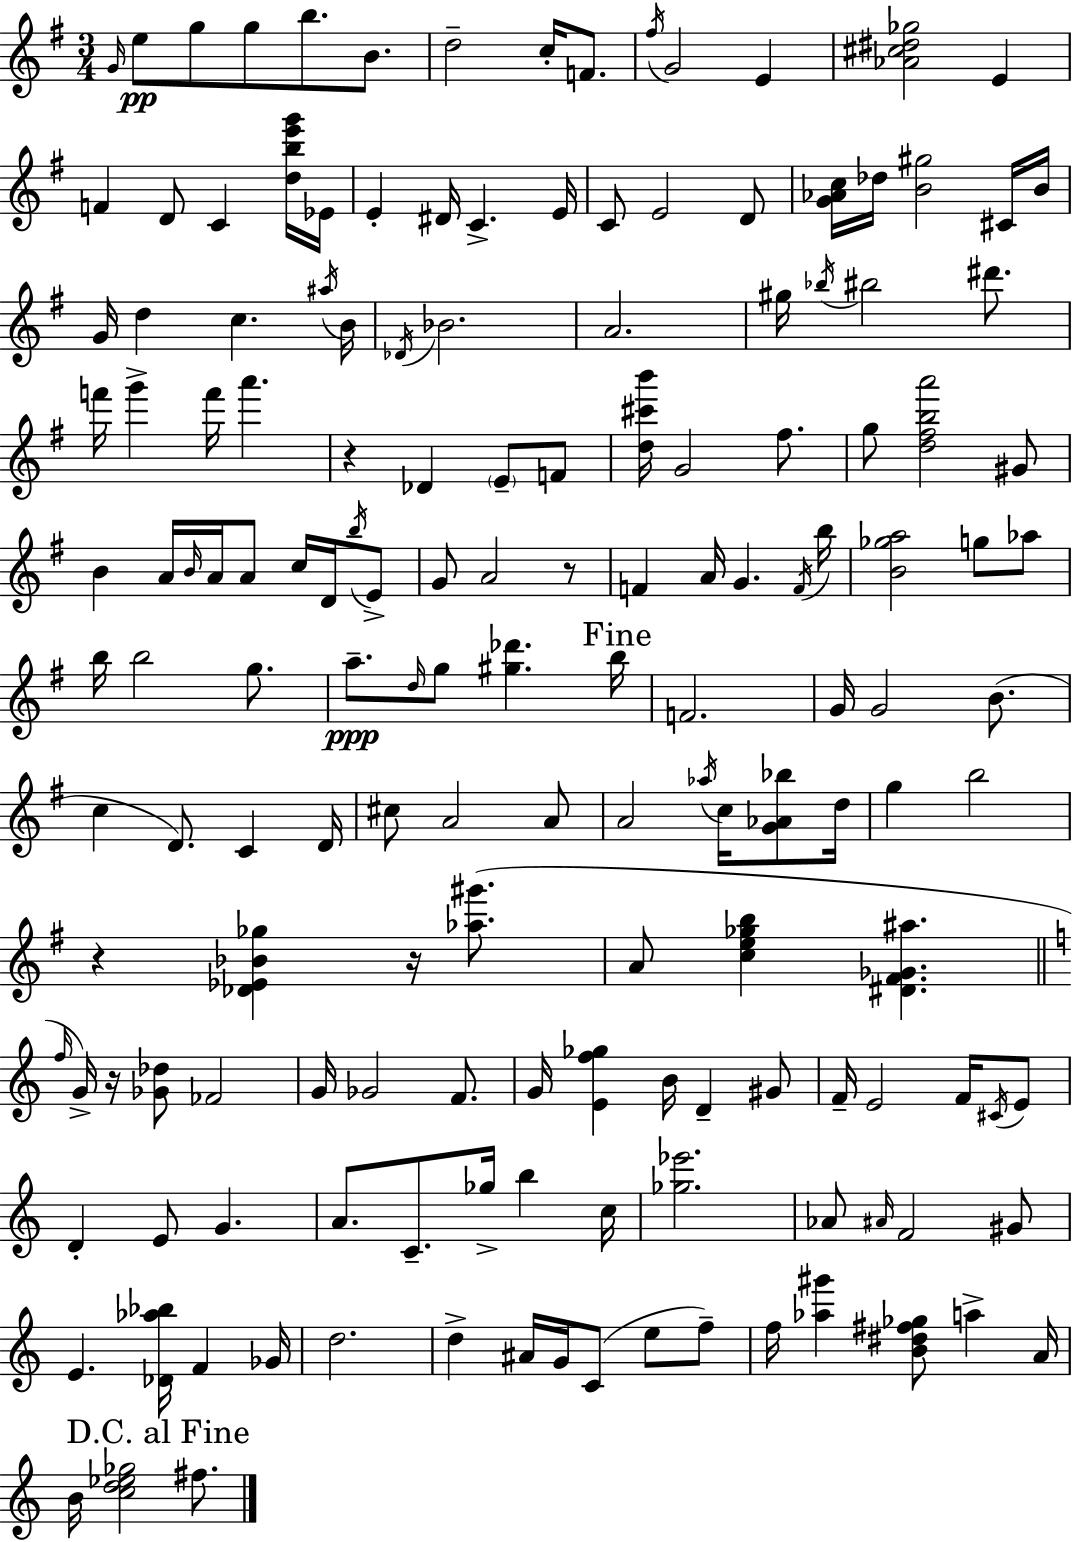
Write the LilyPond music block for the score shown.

{
  \clef treble
  \numericTimeSignature
  \time 3/4
  \key e \minor
  \grace { g'16 }\pp e''8 g''8 g''8 b''8. b'8. | d''2-- c''16-. f'8. | \acciaccatura { fis''16 } g'2 e'4 | <aes' cis'' dis'' ges''>2 e'4 | \break f'4 d'8 c'4 <d'' b'' e''' g'''>16 ees'16 | e'4-. dis'16 c'4.-> e'16 | c'8 e'2 d'8 | <g' aes' c''>16 des''16 <b' gis''>2 cis'16 b'16 | \break g'16 d''4 c''4. \acciaccatura { ais''16 } b'16 | \acciaccatura { des'16 } bes'2. | a'2. | gis''16 \acciaccatura { bes''16 } bis''2 dis'''8. | \break f'''16 g'''4-> f'''16 a'''4. | r4 des'4 \parenthesize e'8-- f'8 | <d'' cis''' b'''>16 g'2 fis''8. | g''8 <d'' fis'' b'' a'''>2 gis'8 | \break b'4 a'16 \grace { b'16 } a'16 a'8 c''16 d'16 \acciaccatura { b''16 } e'8-> | g'8 a'2 r8 | f'4 a'16 g'4. \acciaccatura { f'16 } b''16 | <b' ges'' a''>2 g''8 aes''8 | \break b''16 b''2 g''8. | a''8.--\ppp \grace { d''16 } g''8 <gis'' des'''>4. b''16 | \once \override Score.RehearsalMark.break-visibility = #begin-of-line-invisible \once \override Score.RehearsalMark.self-alignment-X = #RIGHT \mark "Fine" f'2. | g'16 g'2 b'8.( | \break c''4 d'8.) c'4 d'16 | cis''8 a'2 a'8 | a'2 \acciaccatura { aes''16 } c''16 <g' aes' bes''>8 d''16 | g''4 b''2 | \break r4 <des' ees' bes' ges''>4 r16 <aes'' gis'''>8.( | a'8 <c'' e'' ges'' b''>4 <dis' fis' ges' ais''>4. | \bar "||" \break \key c \major \grace { f''16 } g'16->) r16 <ges' des''>8 fes'2 | g'16 ges'2 f'8. | g'16 <e' f'' ges''>4 b'16 d'4-- gis'8 | f'16-- e'2 f'16 \acciaccatura { cis'16 } e'8 | \break d'4-. e'8 g'4. | a'8. c'8.-- ges''16-> b''4 c''16 | <ges'' ees'''>2. | aes'8 \grace { ais'16 } f'2 gis'8 | \break e'4. <des' aes'' bes''>16 f'4 ges'16 | d''2. | d''4-> ais'16 g'16 c'8( e''8 f''8--) | f''16 <aes'' gis'''>4 <b' dis'' fis'' ges''>8 a''4-> a'16 | \break b'16 <c'' d'' ees'' ges''>2 fis''8. | \once \override Score.RehearsalMark.break-visibility = #begin-of-line-invisible \once \override Score.RehearsalMark.self-alignment-X = #RIGHT \mark "D.C. al Fine" \bar "|."
}